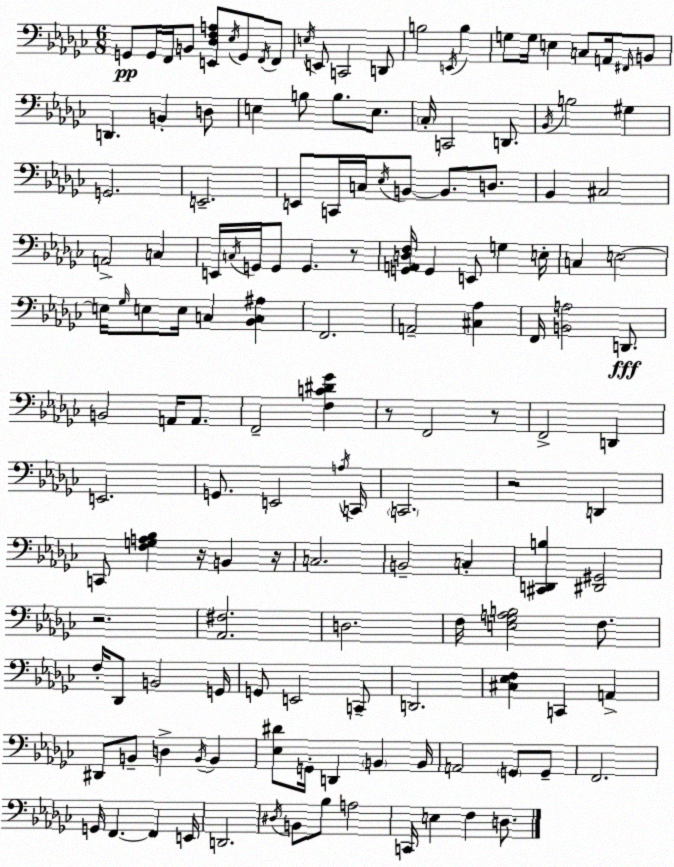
X:1
T:
M:6/8
L:1/8
K:Ebm clef=bass
!pp!=G,, =G,,/2 F,,/2 =B,, [=E,,D,F,=A,] {/_E,/2} =G,, {/F,,/2} F,, | {/=E,/2} =E,, =C,,4 =D,, | =B,4 {/=E,,/2} =B,2 | =G, =G,/2 =E,2 =C, =A,,/2 {^F,,/2} =B,, |
=D,,3 .=B,,2 =D, | =E,2 =B, =B,3/2 =E,3/2 | .C,/2 =C,,4 =D,,3/2 | {/B,,/2} =B,4 ^G,2 |
=G,,6 | !tenuto!=E,,6 | =E,, =C,,/2 =C,/2 {/_E,/2} =B,,- =B,,3/2 =D,3/2 | B,,2 ^C,4 |
!accent!=A,,4 =C,2 | =E,,/2 {/=C,/2} =G,,/2 =G,, =G,,3 z | [=G,,=A,,=D,F,]/2 =G,,2 =E,, =G,2 .=E,/2 | =C,2 =E,4- |
=E,/2 {G,/2} =E, =E,/2 =C,2 [B,,=C,^A,]2 | F,,6 | !tenuto!=A,,4 [^C,_A,]2 | F,,/2 [=B,,=A,]4 !fff!=D,,3/2 |
=B,,4 =A,,/2 =A,,3/2 | !tenuto!F,,4 [F,=C^DG]2 | z F,,4 z | !accent!F,,4 =D,,2 |
=E,,6 | =G,,3/2 =E,,4 {/=A,/2} =C,,/2 | =C,,6 | z4 =D,,2 |
=C,, [F,=G,=A,B,]2 z/2 =B,,2 z/2 | =C,6 | !tenuto!=B,,4 .=C,2 | [^C,,=D,,=B,]2 [^D,,^G,,]4 |
z6 | [A,,^F,]6 | =D,6 | F,/2 [=E,G,=A,=B,]4 F,3/2 |
.F,/2 D,, =B,,4 =G,,/2 | =G,, =E,,4 !tenuto!=C,, | =D,,6 | [^C,E,F,]2 =C,,2 !accent!=A,,2 |
^D,, !tenuto!=B,, !accent!=D,2 {/=B,,/2} =B,,2 | [E,^D] .=G,,/2 =D,,2 =B,,2 =B,,/2 | =A,,4 =G,, !tenuto!=G,, | F,,6 |
=G,,/2 F,,3- F,,2 =E,,/2 | =D,,6 | {/^D,/2} =B,, _B, =A,4 | =C,,/2 =E,2 F,2 =D,3/2 |]